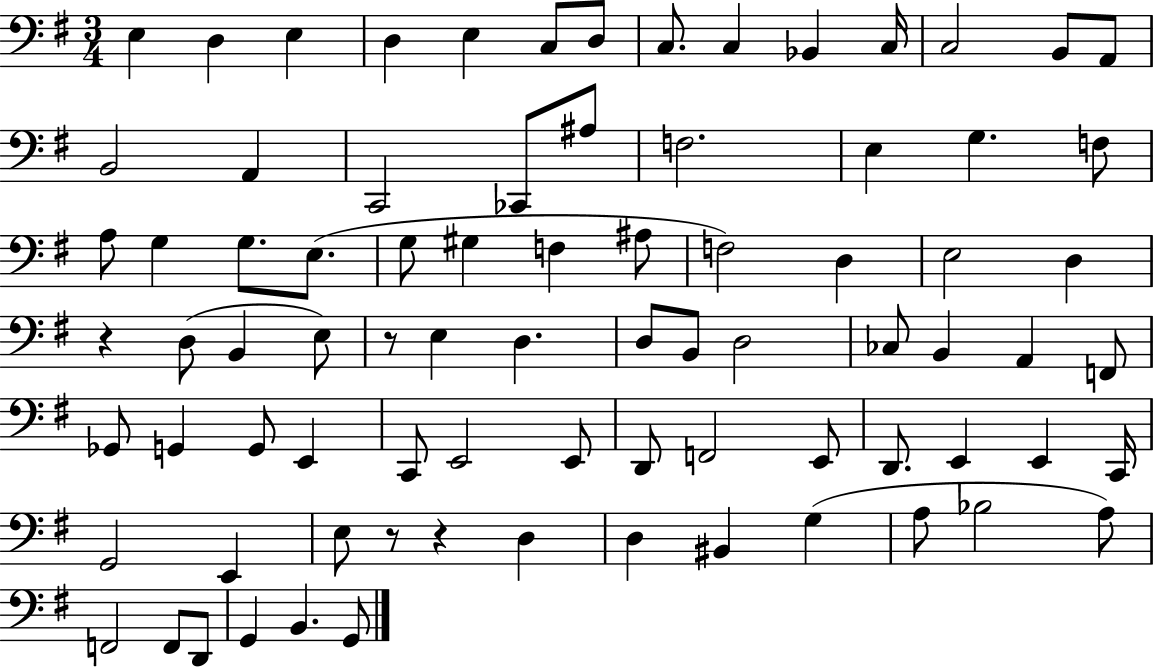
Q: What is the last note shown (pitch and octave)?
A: G2